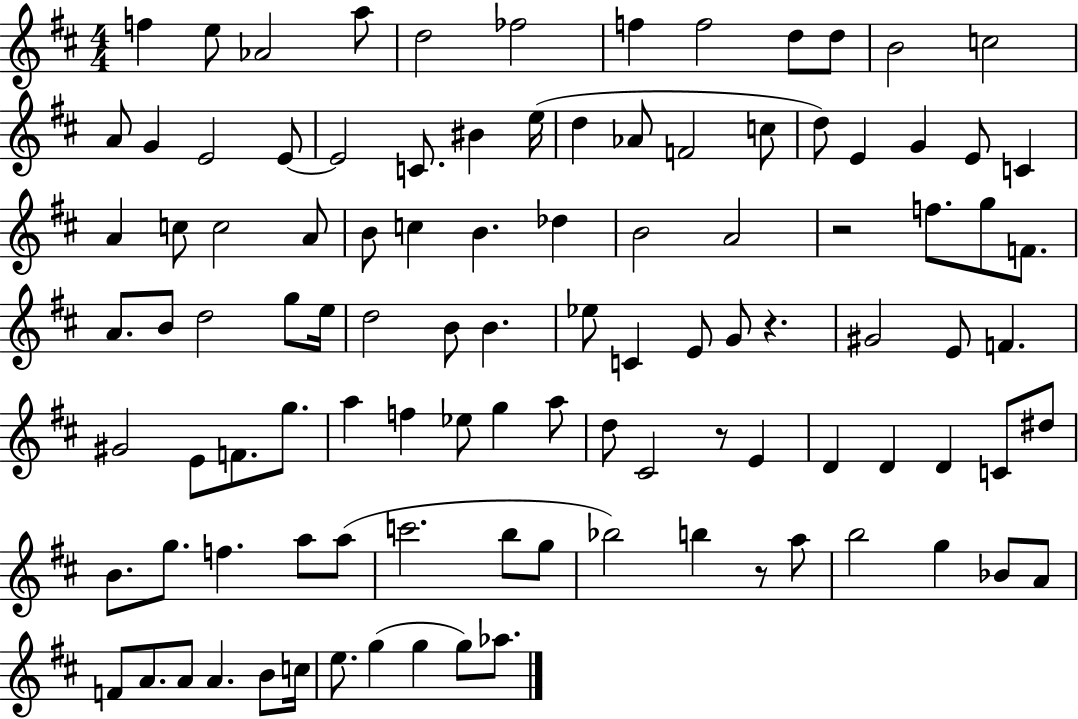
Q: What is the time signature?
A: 4/4